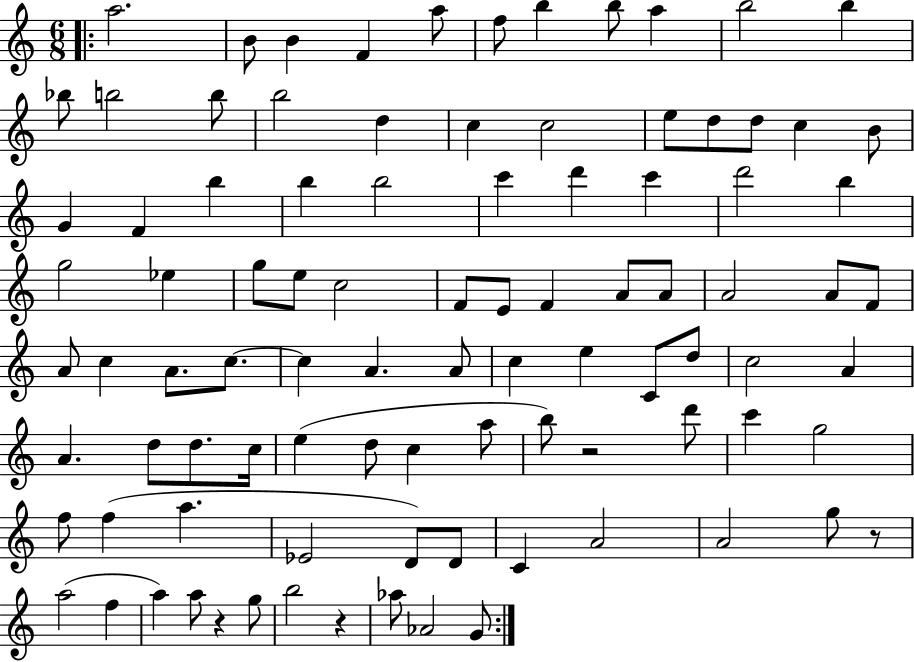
X:1
T:
M:6/8
L:1/8
K:C
|: a6 | B B2 F2 a | f b2 b a2 | b4 b2 |
_b =b4 =b | b4 d2 | c2 c4 | e d d c2 B |
G2 F2 b2 | b2 b4 | c'2 d'2 c'2 | d'4 b2 |
g4 _e2 | g e c4 | F E F2 A A | A4 A F |
A c2 A3/2 c3/2- | c2 A3 A | c2 e2 C d | c4 A2 |
A3 d d3/2 c/2 | (e2 d c2 a | b) z4 d' | c'2 g4 |
f (f2 a3 | _E4 D) D | C2 A4 | A4 g z |
(a4 f2 | a2) a z2 g | b4 z2 | _a _A4 G :|